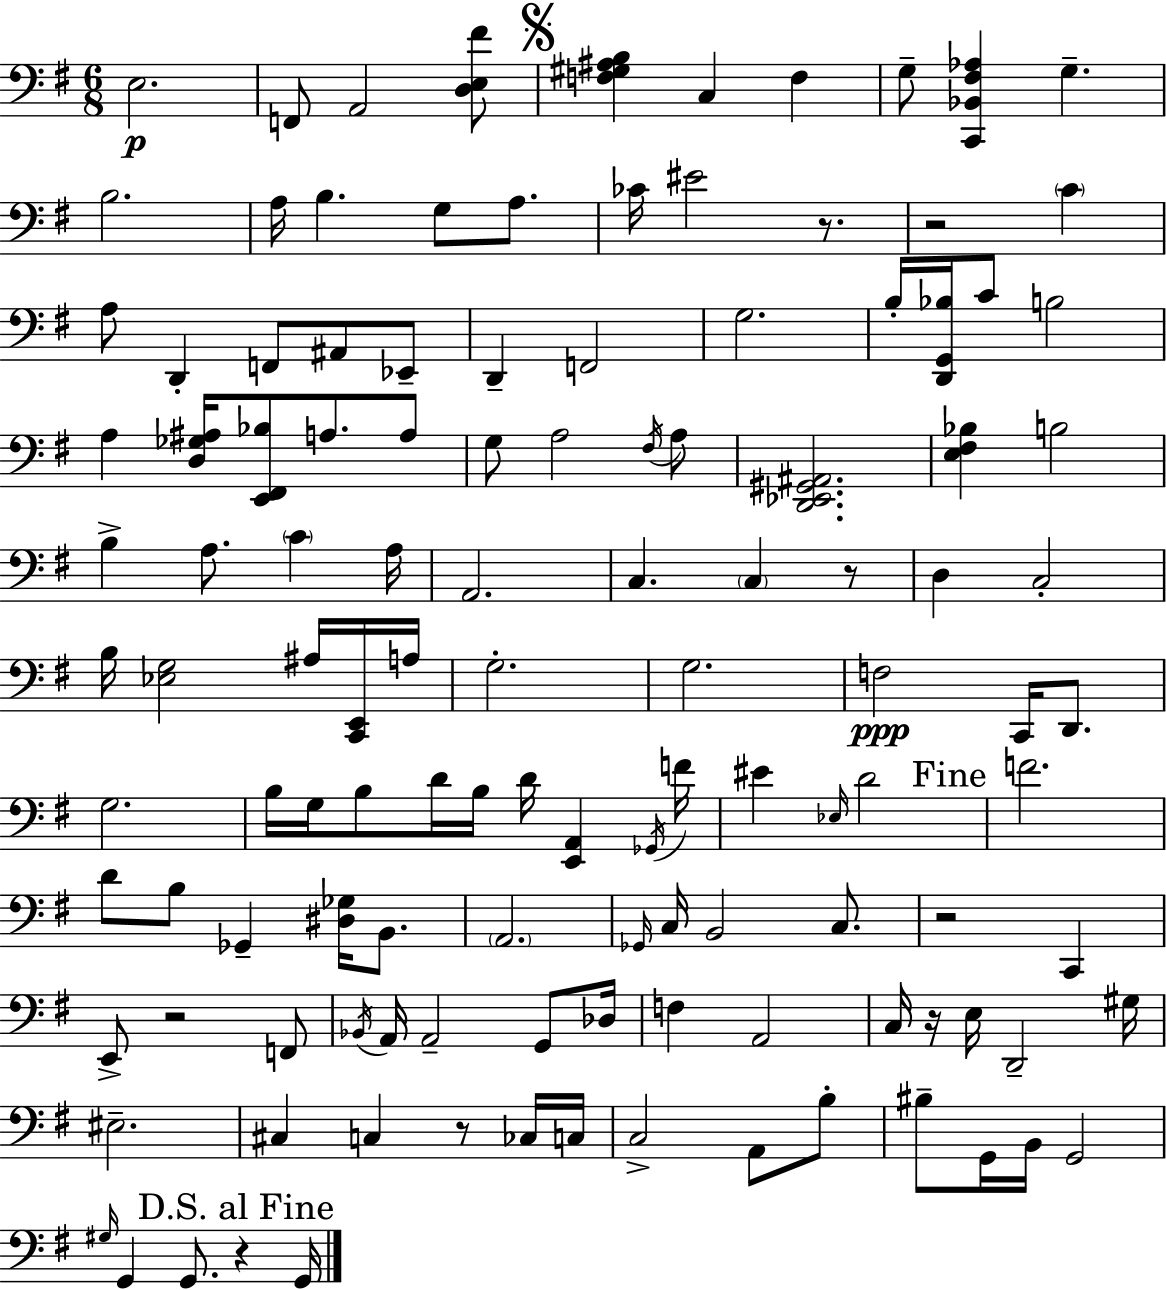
{
  \clef bass
  \numericTimeSignature
  \time 6/8
  \key g \major
  e2.\p | f,8 a,2 <d e fis'>8 | \mark \markup { \musicglyph "scripts.segno" } <f gis ais b>4 c4 f4 | g8-- <c, bes, fis aes>4 g4.-- | \break b2. | a16 b4. g8 a8. | ces'16 eis'2 r8. | r2 \parenthesize c'4 | \break a8 d,4-. f,8 ais,8 ees,8-- | d,4-- f,2 | g2. | b16-. <d, g, bes>16 c'8 b2 | \break a4 <d ges ais>16 <e, fis, bes>8 a8. a8 | g8 a2 \acciaccatura { fis16 } a8 | <d, ees, gis, ais,>2. | <e fis bes>4 b2 | \break b4-> a8. \parenthesize c'4 a16 | a,2. | c4. \parenthesize c4 r8 | d4 c2-. | \break b16 <ees g>2 ais16 <c, e,>16 a16 | g2.-. | g2. | f2\ppp c,16 d,8. | \break g2. | b16 g16 b8 d'16 b16 d'16 <e, a,>4 \acciaccatura { ges,16 } f'16 | eis'4 \grace { ees16 } d'2 | \once \override Score.RehearsalMark.break-visibility = #begin-of-line-invisible \once \override Score.RehearsalMark.self-alignment-X = #RIGHT \mark "Fine" f'2. | \break d'8 b8 ges,4-- <dis ges>16 b,8. | \parenthesize a,2. | \grace { ges,16 } c16 b,2 c8. | r2 c,4 | \break e,8-> r2 f,8 | \acciaccatura { bes,16 } a,16 a,2-- g,8 des16 | f4 a,2 | c16 r16 e16 d,2-- gis16 | \break eis2.-- | cis4 c4 r8 ces16 c16 | c2-> a,8 b8-. | bis8-- g,16 b,16 g,2 | \break \grace { gis16 } g,4 g,8. r4 g,16 | \once \override Score.RehearsalMark.break-visibility = #begin-of-line-invisible \once \override Score.RehearsalMark.self-alignment-X = #RIGHT \mark "D.S. al Fine" \bar "|."
}